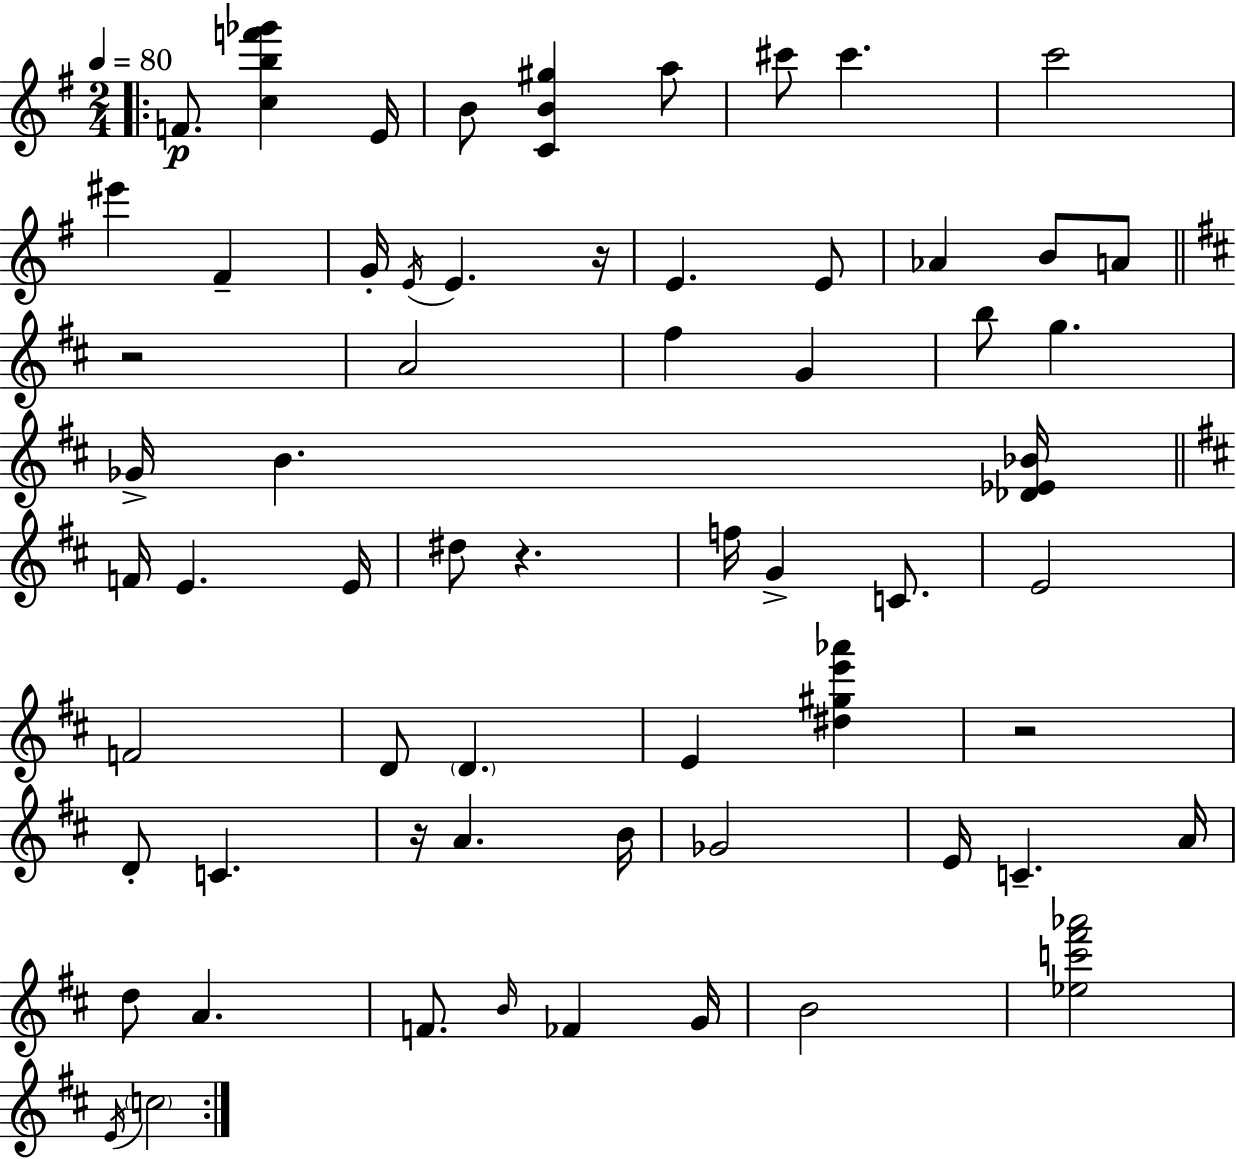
X:1
T:
M:2/4
L:1/8
Q:1/4=80
K:Em
|: !p!=F3/2 [cb=f'_g']2 E/2 | B [CB^g]2 a | ^c' ^c'3 | c'4 |
^e'2 !tenuto!F2 | .G/2 {/E/2} E3 z/2 | E3 E | _A2 B =A ||
K:Bm
z4 | A4 | f2 G2 | b g3 |
!accent!_G/2 B3 [_D_E_B]/2 ||
K:Bm
=F/2 E3 E/2 | ^d z3 | =f/2 !accent!G2 =C3/2 | E4 |
=F4 | D D3 | E2 [^d^ge'_a']2 | z4 |
.D =C3 | z/2 A3 B/2 | _G4 | E/2 !tenuto!=C3 A/2 |
d A3 | =F3/2 {B/2} _F2 G/2 | B4 | [_e=c'f'_a']4 |
{/E/2} =c4 :|